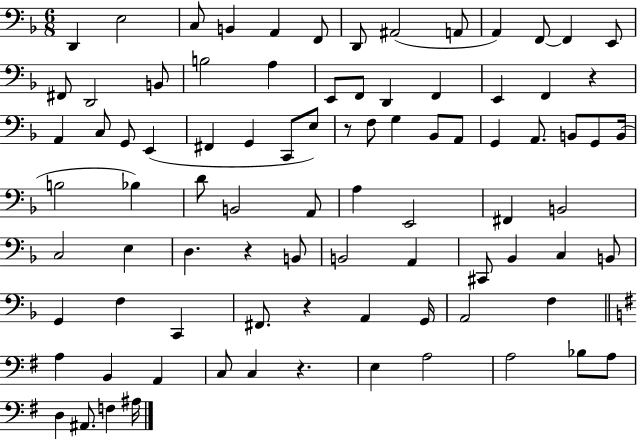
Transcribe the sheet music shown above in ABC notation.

X:1
T:
M:6/8
L:1/8
K:F clef=bass
D,,2 E,4 | C, =B,,2 A,,2 F,, | D,, (^A,,4 =A,, | A,,2) F,,- F,,2 E,, |
^F,, D,,4 =B,, | =B,4 A,2 | E,, F,, D,,2 F,,2 | E,,2 F,,2 z2 |
A,,2 C, G,, (E,,2 | ^F,,2 G,,2 C,, E,) | z F, G,2 B,, A,, | G,,2 A,,3/2 =B,, G,, (=B,,/2 |
=B,4 _B,2) | D =B,,4 A,, | A,2 E,,4 | ^F,,2 =B,,4 |
C,4 E,2 | D,3 z2 =B,, | =B,,4 A,,2 | ^C,, B,,2 =C,2 =B,, |
G,,2 F,2 C,,2 | ^F,,3/2 z2 A,,2 G,,/2 | A,,4 F,2 ||
K:G clef=bass
A,2 B,,2 A,,2 | C, C,2 z3 | E,2 A,4 | A,4 _B, A, |
D,2 ^A,,3/2 =F,2 ^A,/2 |]